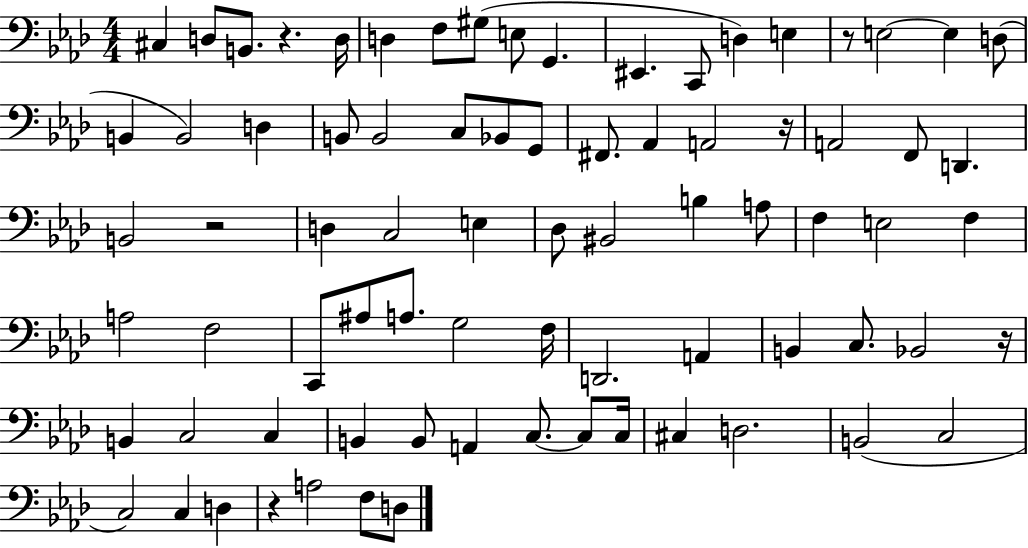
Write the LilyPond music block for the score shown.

{
  \clef bass
  \numericTimeSignature
  \time 4/4
  \key aes \major
  cis4 d8 b,8. r4. d16 | d4 f8 gis8( e8 g,4. | eis,4. c,8 d4) e4 | r8 e2~ e4 d8( | \break b,4 b,2) d4 | b,8 b,2 c8 bes,8 g,8 | fis,8. aes,4 a,2 r16 | a,2 f,8 d,4. | \break b,2 r2 | d4 c2 e4 | des8 bis,2 b4 a8 | f4 e2 f4 | \break a2 f2 | c,8 ais8 a8. g2 f16 | d,2. a,4 | b,4 c8. bes,2 r16 | \break b,4 c2 c4 | b,4 b,8 a,4 c8.~ c8 c16 | cis4 d2. | b,2( c2 | \break c2) c4 d4 | r4 a2 f8 d8 | \bar "|."
}